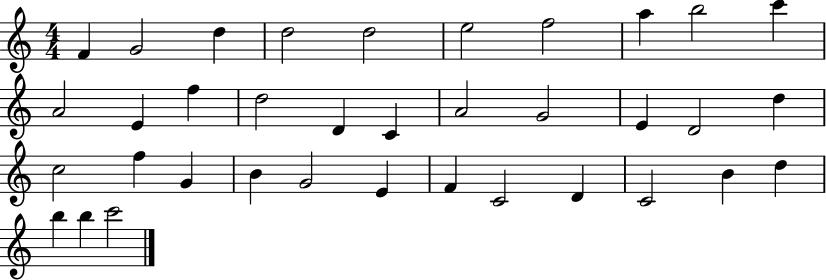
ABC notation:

X:1
T:
M:4/4
L:1/8
K:C
F2 G4 d2 | d4 d4 | e4 f4 | a2 b4 c'2 |
A4 E2 f2 | d4 D2 C2 | A4 G4 | E2 D4 d2 |
c4 f2 G2 | B2 G4 E2 | F2 C4 D2 | C4 B2 d2 |
b2 b2 c'4 |]